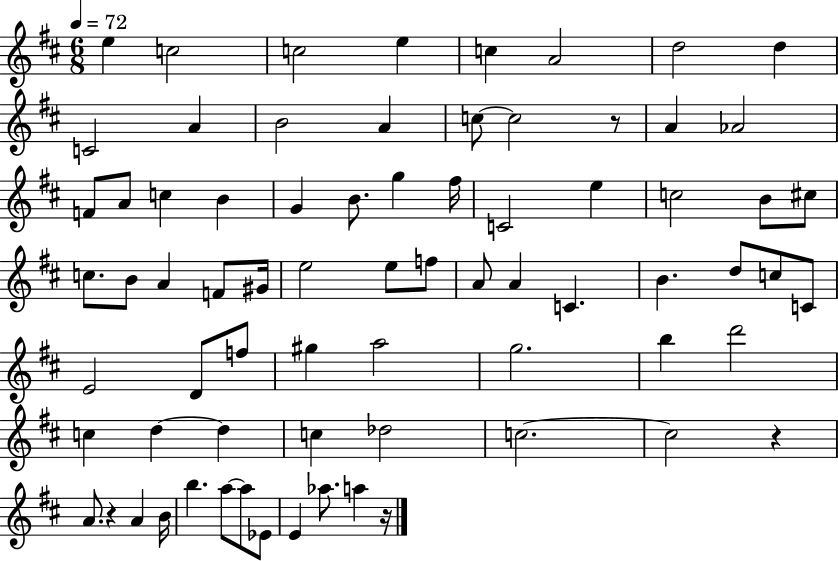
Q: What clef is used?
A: treble